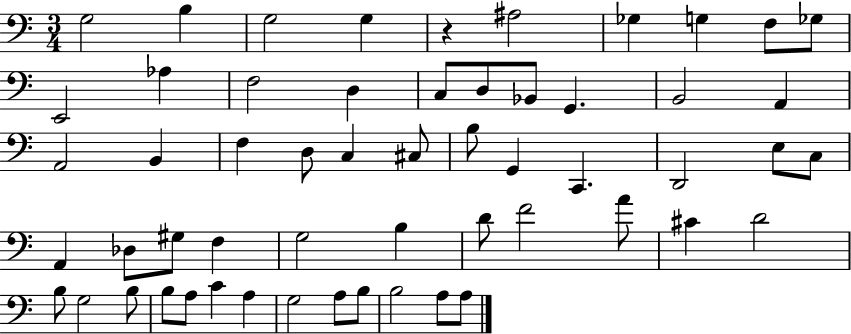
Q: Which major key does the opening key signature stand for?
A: C major